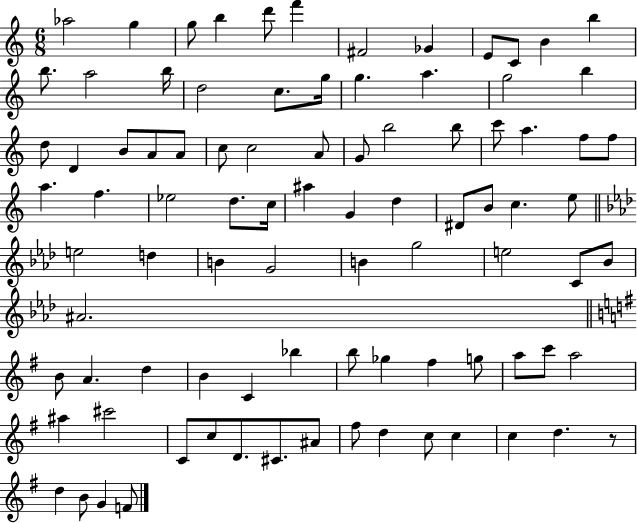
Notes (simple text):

Ab5/h G5/q G5/e B5/q D6/e F6/q F#4/h Gb4/q E4/e C4/e B4/q B5/q B5/e. A5/h B5/s D5/h C5/e. G5/s G5/q. A5/q. G5/h B5/q D5/e D4/q B4/e A4/e A4/e C5/e C5/h A4/e G4/e B5/h B5/e C6/e A5/q. F5/e F5/e A5/q. F5/q. Eb5/h D5/e. C5/s A#5/q G4/q D5/q D#4/e B4/e C5/q. E5/e E5/h D5/q B4/q G4/h B4/q G5/h E5/h C4/e Bb4/e A#4/h. B4/e A4/q. D5/q B4/q C4/q Bb5/q B5/e Gb5/q F#5/q G5/e A5/e C6/e A5/h A#5/q C#6/h C4/e C5/e D4/e. C#4/e. A#4/e F#5/e D5/q C5/e C5/q C5/q D5/q. R/e D5/q B4/e G4/q F4/e